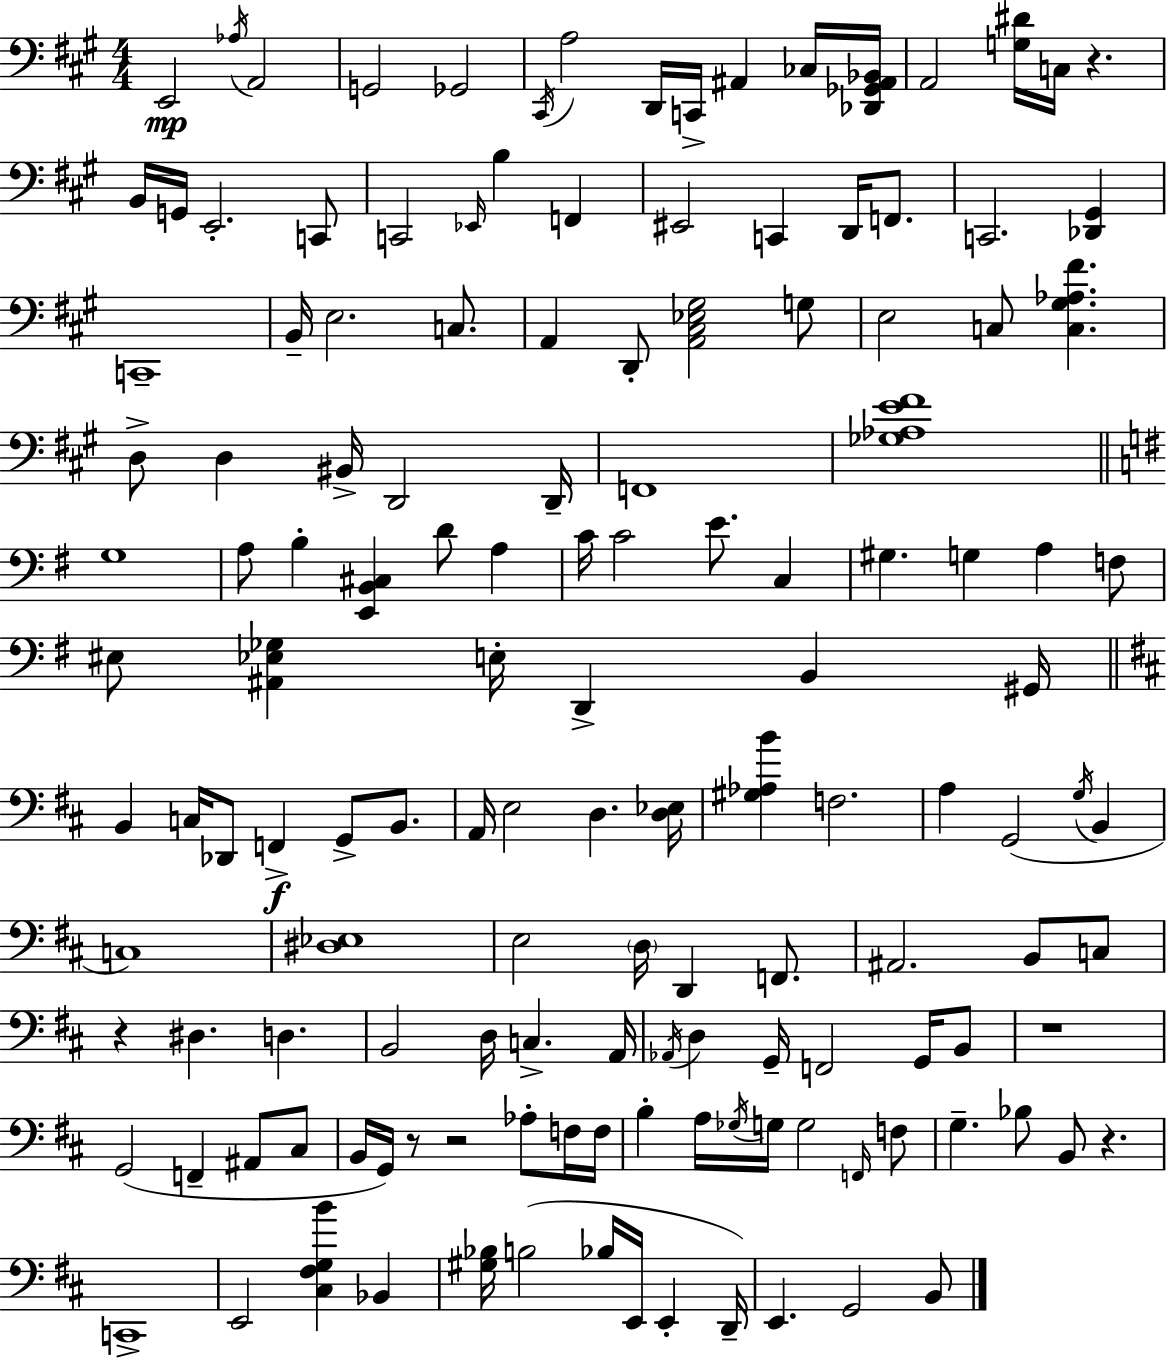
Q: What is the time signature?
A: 4/4